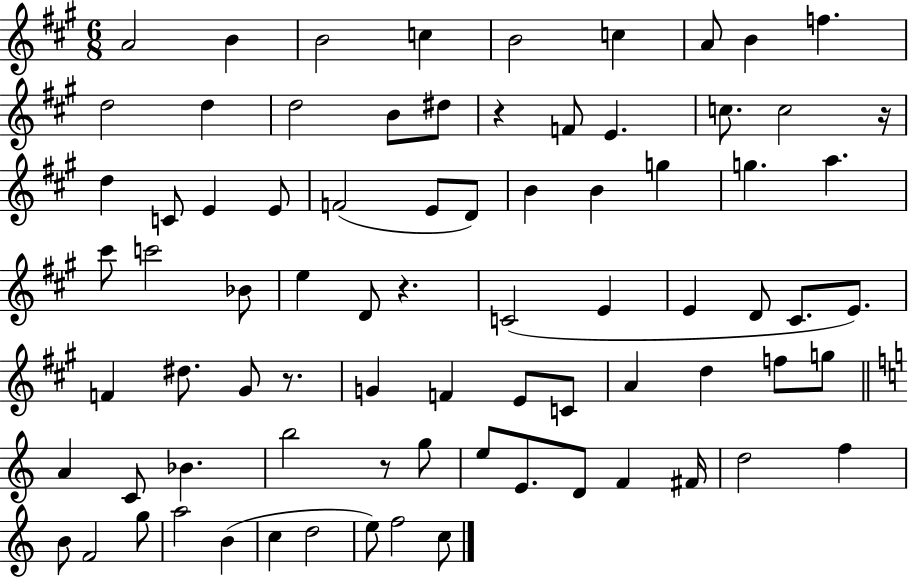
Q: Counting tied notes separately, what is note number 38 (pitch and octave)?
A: E4